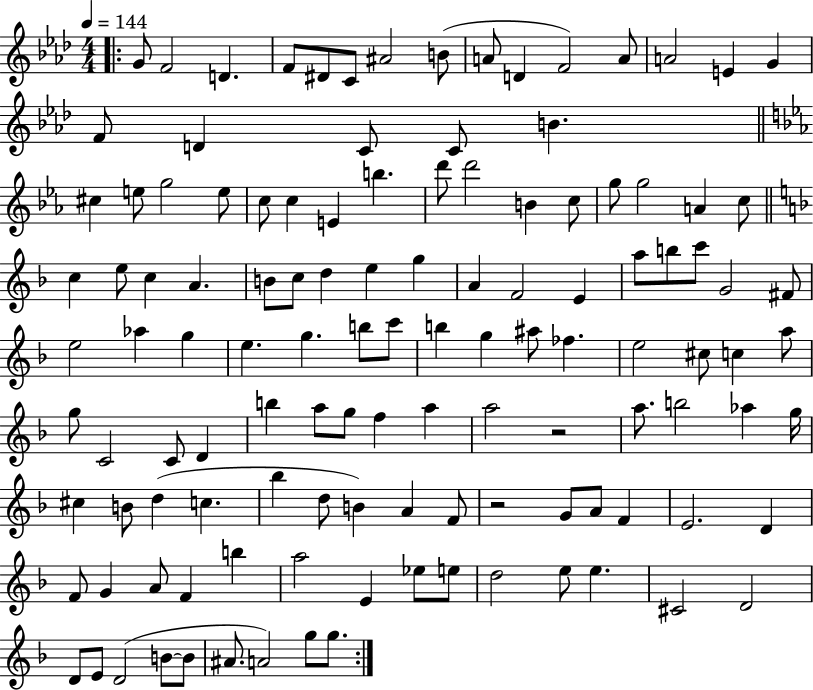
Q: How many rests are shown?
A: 2